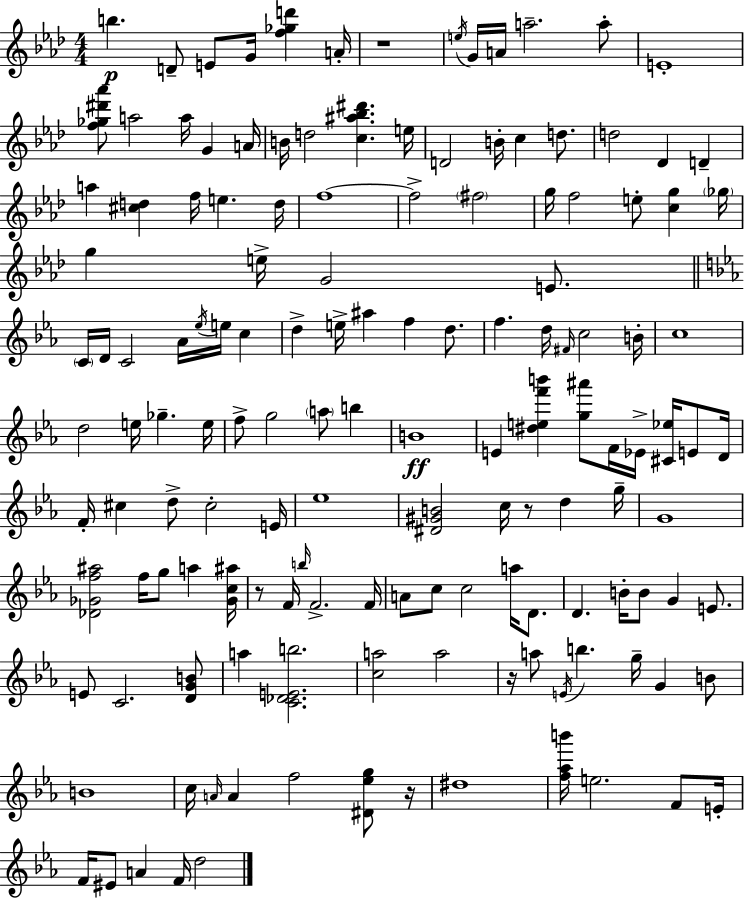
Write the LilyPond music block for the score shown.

{
  \clef treble
  \numericTimeSignature
  \time 4/4
  \key f \minor
  b''4.\p d'8-- e'8 g'16 <f'' ges'' d'''>4 a'16-. | r1 | \acciaccatura { e''16 } g'16 a'16 a''2.-- a''8-. | e'1-. | \break <f'' ges'' dis''' aes'''>8 a''2 a''16 g'4 a'16 | b'16 d''2 <c'' ais'' bes'' dis'''>4. e''16 | d'2 b'16-. c''4 d''8. | d''2 des'4 d'4-- | \break a''4 <cis'' d''>4 f''16 e''4. d''16 | f''1~ | f''2-> \parenthesize fis''2 | g''16 f''2 e''8-. <c'' g''>4 \parenthesize ges''16 | \break g''4 e''16-> g'2 e'8. | \bar "||" \break \key c \minor \parenthesize c'16 d'16 c'2 aes'16 \acciaccatura { ees''16 } e''16 c''4 | d''4-> e''16-> ais''4 f''4 d''8. | f''4. d''16 \grace { fis'16 } c''2 b'16-. | c''1 | \break d''2 e''16 ges''4.-- e''16 | f''8-> g''2 \parenthesize a''8 b''4 | b'1\ff | e'4 <dis'' e'' f''' b'''>4 <g'' ais'''>8 f'16 ees'16-> <cis' ees''>16 e'8 d'16 | \break f'16-. cis''4 d''8-> cis''2-. e'16 | ees''1 | <dis' gis' b'>2 c''16 r8 d''4 g''16-- | g'1 | \break <des' ges' f'' ais''>2 f''16 g''8 a''4 <ges' c'' ais''>16 | r8 f'16 \grace { b''16 } f'2.-> f'16 | a'8 c''8 c''2 a''16 d'8. | d'4. b'16-. b'8 g'4 e'8. | \break e'8 c'2. <d' g' b'>8 | a''4 <c' des' e' b''>2. | <c'' a''>2 a''2 | r16 a''8 \acciaccatura { e'16 } b''4. g''16-- g'4 b'8 | \break b'1 | c''16 \grace { a'16 } a'4 f''2 <dis' ees'' g''>8 r16 | dis''1 | <f'' aes'' b'''>16 e''2. f'8 e'16-. | \break f'16 eis'8 a'4 f'16 d''2 | \bar "|."
}